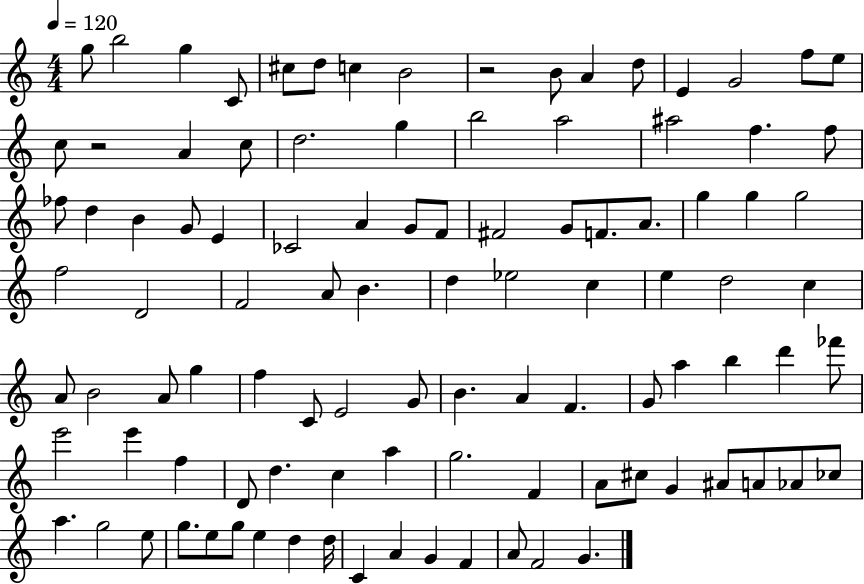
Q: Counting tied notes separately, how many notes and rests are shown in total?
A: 102